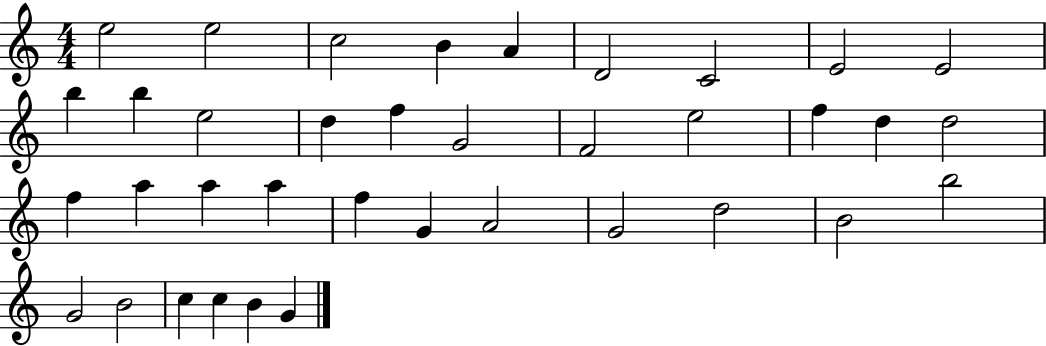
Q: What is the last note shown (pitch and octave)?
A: G4